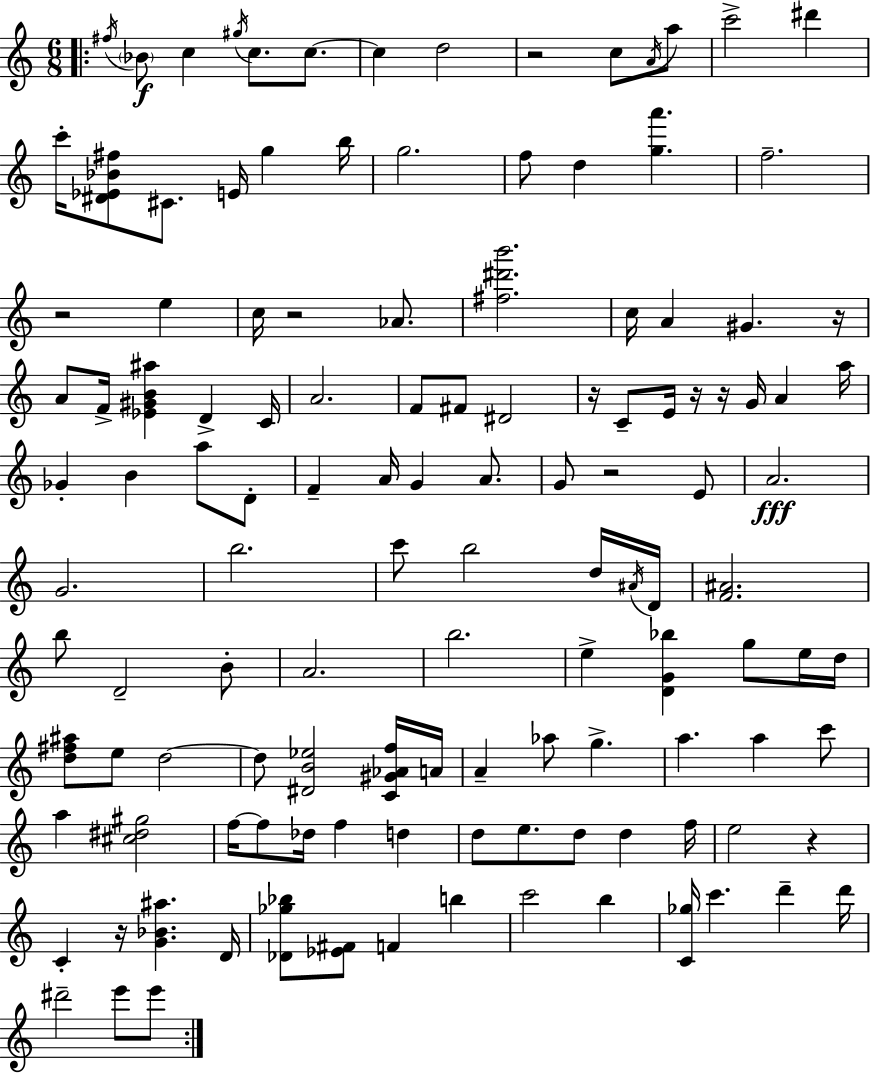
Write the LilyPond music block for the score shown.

{
  \clef treble
  \numericTimeSignature
  \time 6/8
  \key c \major
  \repeat volta 2 { \bar ".|:" \acciaccatura { fis''16 }\f \parenthesize bes'8 c''4 \acciaccatura { gis''16 } c''8. c''8.~ | c''4 d''2 | r2 c''8 \acciaccatura { a'16 } a''8 | c'''2-> dis'''4 | \break c'''16-. <dis' ees' bes' fis''>8 cis'8. e'16 g''4 b''16 | g''2. | f''8 d''4 <g'' a'''>4. | f''2.-- | \break r2 e''4 | c''16 r2 aes'8. | <fis'' dis''' b'''>2. | c''16 a'4 gis'4. r16 | \break a'8 f'16-> <ees' gis' b' ais''>4 d'4-> c'16 | a'2. | f'8 fis'8 dis'2 | r16 c'8-- e'16 r16 r16 g'16 a'4 a''16 | \break ges'4-. b'4 a''8 d'8-. | f'4-- a'16 g'4 a'8. | g'8 r2 e'8 | a'2.\fff | \break g'2. | b''2. | c'''8 b''2 d''16 \acciaccatura { ais'16 } d'16 | <f' ais'>2. | \break b''8 d'2-- b'8-. | a'2. | b''2. | e''4-> <d' g' bes''>4 g''8 e''16 d''16 | \break <d'' fis'' ais''>8 e''8 d''2~ | d''8 <dis' b' ees''>2 <c' gis' aes' f''>16 a'16 | a'4-- aes''8 g''4.-> | a''4. a''4 c'''8 | \break a''4 <cis'' dis'' gis''>2 | f''16~ f''8 des''16 f''4 d''4 | d''8 e''8. d''8 d''4 f''16 | e''2 r4 | \break c'4-. r16 <g' bes' ais''>4. d'16 | <des' ges'' bes''>8 <ees' fis'>8 f'4 b''4 | c'''2 b''4 | <c' ges''>16 c'''4. d'''4-- d'''16 | \break dis'''2-- e'''8 e'''8 | }
}